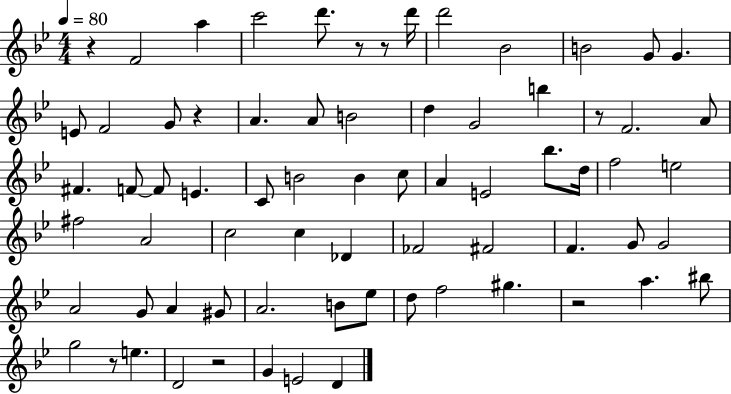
R/q F4/h A5/q C6/h D6/e. R/e R/e D6/s D6/h Bb4/h B4/h G4/e G4/q. E4/e F4/h G4/e R/q A4/q. A4/e B4/h D5/q G4/h B5/q R/e F4/h. A4/e F#4/q. F4/e F4/e E4/q. C4/e B4/h B4/q C5/e A4/q E4/h Bb5/e. D5/s F5/h E5/h F#5/h A4/h C5/h C5/q Db4/q Fb4/h F#4/h F4/q. G4/e G4/h A4/h G4/e A4/q G#4/e A4/h. B4/e Eb5/e D5/e F5/h G#5/q. R/h A5/q. B#5/e G5/h R/e E5/q. D4/h R/h G4/q E4/h D4/q